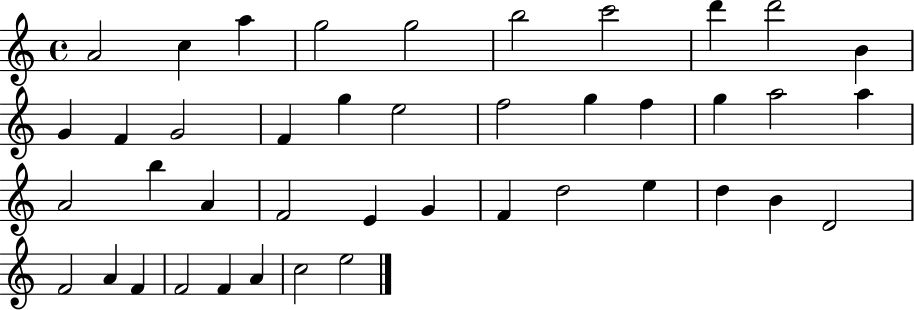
{
  \clef treble
  \time 4/4
  \defaultTimeSignature
  \key c \major
  a'2 c''4 a''4 | g''2 g''2 | b''2 c'''2 | d'''4 d'''2 b'4 | \break g'4 f'4 g'2 | f'4 g''4 e''2 | f''2 g''4 f''4 | g''4 a''2 a''4 | \break a'2 b''4 a'4 | f'2 e'4 g'4 | f'4 d''2 e''4 | d''4 b'4 d'2 | \break f'2 a'4 f'4 | f'2 f'4 a'4 | c''2 e''2 | \bar "|."
}